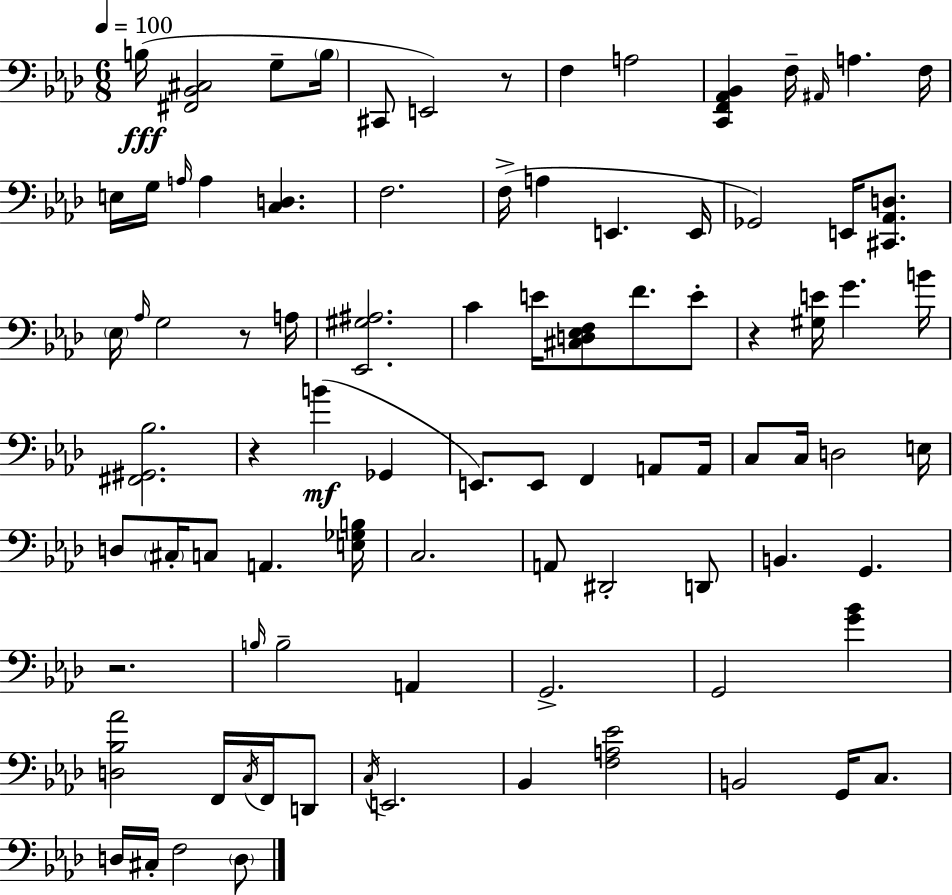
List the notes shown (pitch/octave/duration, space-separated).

B3/s [F#2,Bb2,C#3]/h G3/e B3/s C#2/e E2/h R/e F3/q A3/h [C2,F2,Ab2,Bb2]/q F3/s {A#2/s} A3/q. F3/s E3/s G3/s {A3/s} A3/q [C3,D3]/q. F3/h. F3/s A3/q E2/q. E2/s Gb2/h E2/s [C#2,Ab2,D3]/e. Eb3/s {Ab3/s} G3/h R/e A3/s [Eb2,G#3,A#3]/h. C4/q E4/s [C#3,D3,Eb3,F3]/e F4/e. E4/e R/q [G#3,E4]/s G4/q. B4/s [F#2,G#2,Bb3]/h. R/q B4/q Gb2/q E2/e. E2/e F2/q A2/e A2/s C3/e C3/s D3/h E3/s D3/e C#3/s C3/e A2/q. [E3,Gb3,B3]/s C3/h. A2/e D#2/h D2/e B2/q. G2/q. R/h. {B3/s} B3/h A2/q G2/h. G2/h [G4,Bb4]/q [D3,Bb3,Ab4]/h F2/s {C3/s} F2/s D2/e {C3/s} E2/h. Bb2/q [F3,A3,Eb4]/h B2/h G2/s C3/e. D3/s C#3/s F3/h D3/e